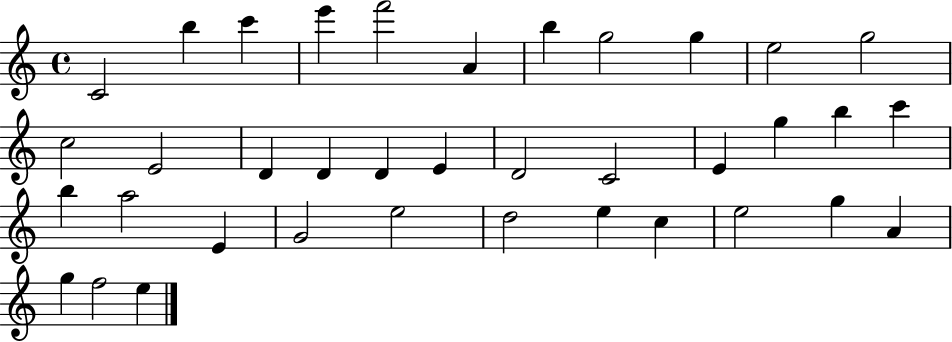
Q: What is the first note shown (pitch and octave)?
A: C4